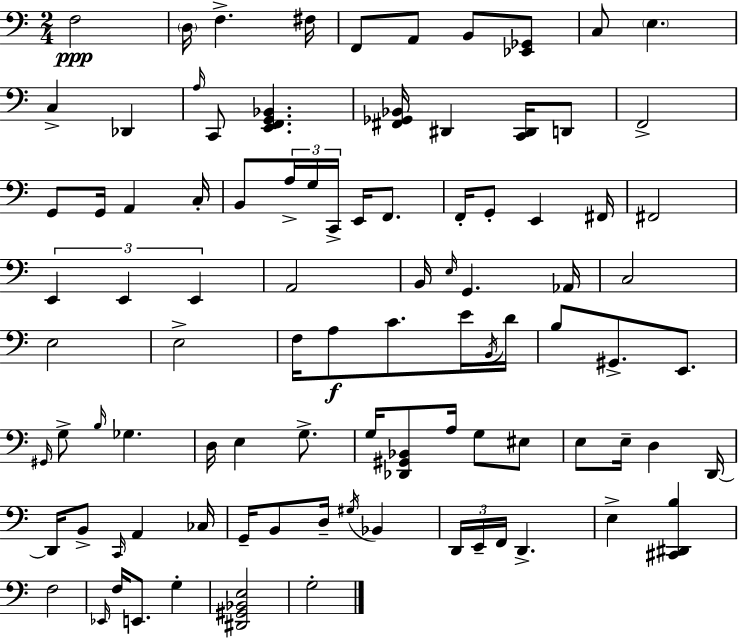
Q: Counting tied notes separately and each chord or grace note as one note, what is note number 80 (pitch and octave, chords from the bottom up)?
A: G#3